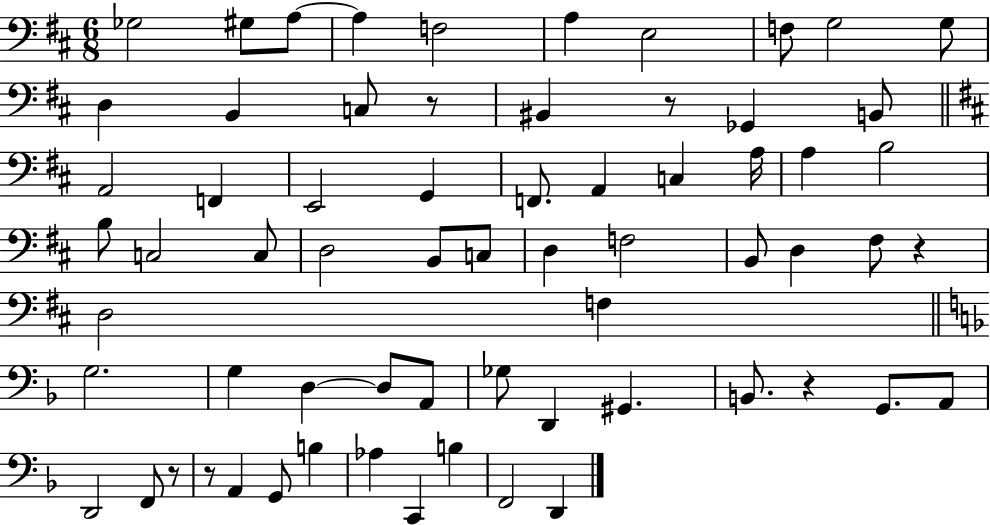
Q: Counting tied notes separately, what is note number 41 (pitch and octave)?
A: G3